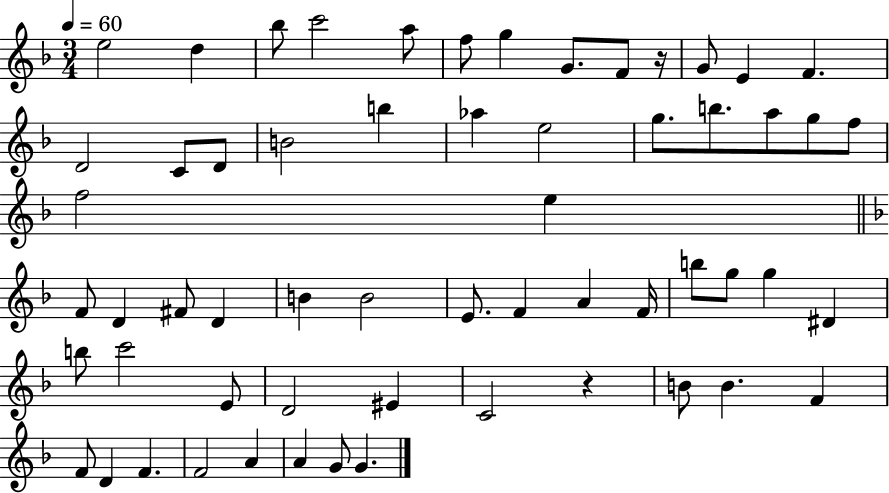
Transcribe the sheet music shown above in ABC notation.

X:1
T:
M:3/4
L:1/8
Q:1/4=60
K:F
e4 d2 | b c'4 a | f g2 G3/2 F z/2 | G E2 F3 |
D4 C D | =B4 =b2 | _a2 e4 | g3/2 =b3/2 a g f |
f4 e2 ||
K:F
F D2 ^F D2 | =B2 =B4 | E3/2 F2 A2 F/2 | =b g g2 ^D2 |
=b c'4 E | D4 ^E2 | C4 z2 | =B =B3 F2 |
F D2 F3 | F4 A2 | A2 G G3 |]